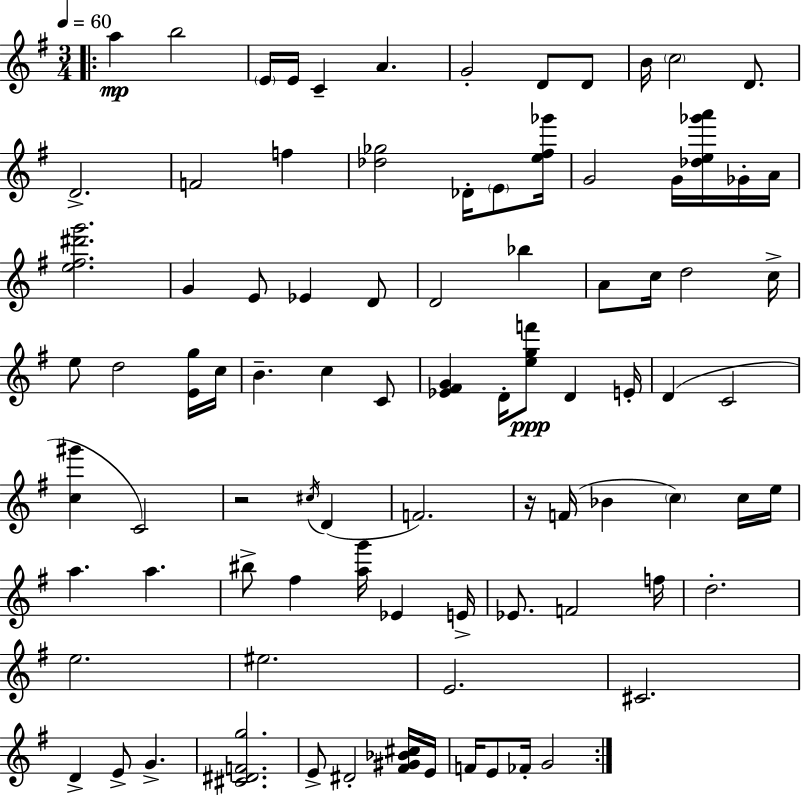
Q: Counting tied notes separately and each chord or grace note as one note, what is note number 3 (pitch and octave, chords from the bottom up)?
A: E4